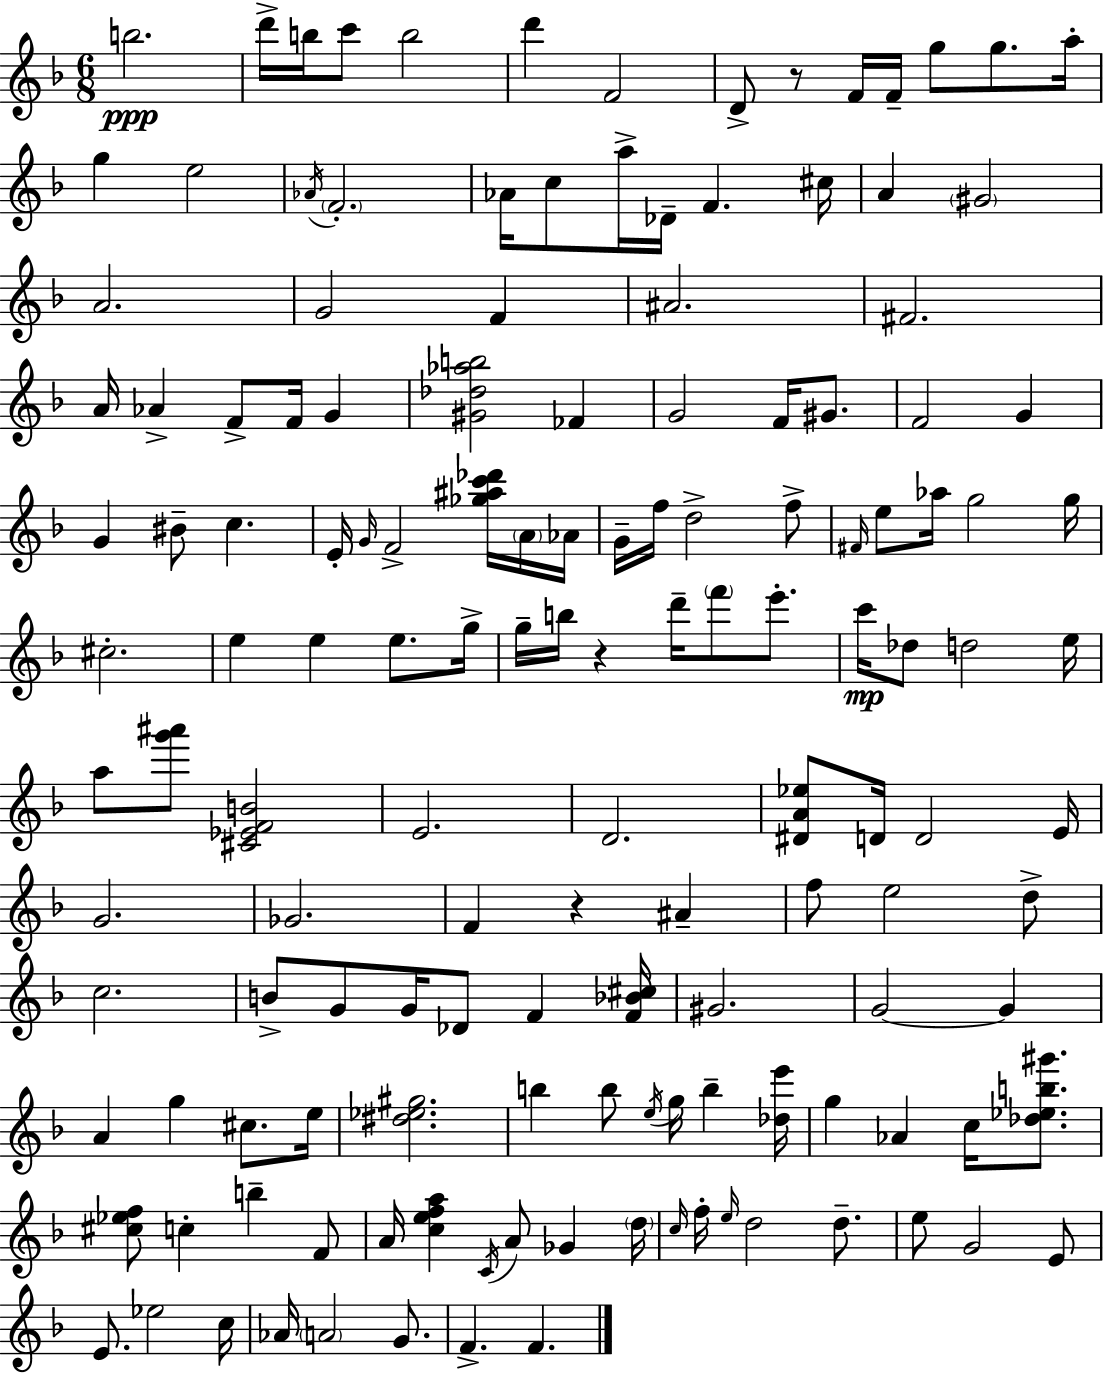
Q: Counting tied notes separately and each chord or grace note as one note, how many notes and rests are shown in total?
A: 144